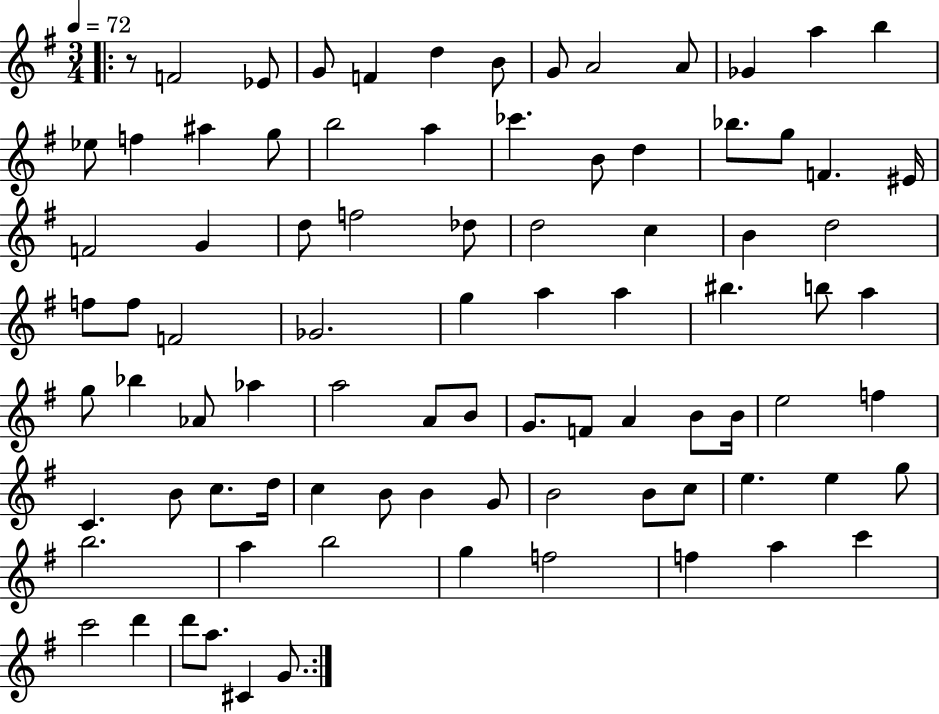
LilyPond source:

{
  \clef treble
  \numericTimeSignature
  \time 3/4
  \key g \major
  \tempo 4 = 72
  \repeat volta 2 { \bar ".|:" r8 f'2 ees'8 | g'8 f'4 d''4 b'8 | g'8 a'2 a'8 | ges'4 a''4 b''4 | \break ees''8 f''4 ais''4 g''8 | b''2 a''4 | ces'''4. b'8 d''4 | bes''8. g''8 f'4. eis'16 | \break f'2 g'4 | d''8 f''2 des''8 | d''2 c''4 | b'4 d''2 | \break f''8 f''8 f'2 | ges'2. | g''4 a''4 a''4 | bis''4. b''8 a''4 | \break g''8 bes''4 aes'8 aes''4 | a''2 a'8 b'8 | g'8. f'8 a'4 b'8 b'16 | e''2 f''4 | \break c'4. b'8 c''8. d''16 | c''4 b'8 b'4 g'8 | b'2 b'8 c''8 | e''4. e''4 g''8 | \break b''2. | a''4 b''2 | g''4 f''2 | f''4 a''4 c'''4 | \break c'''2 d'''4 | d'''8 a''8. cis'4 g'8. | }
}